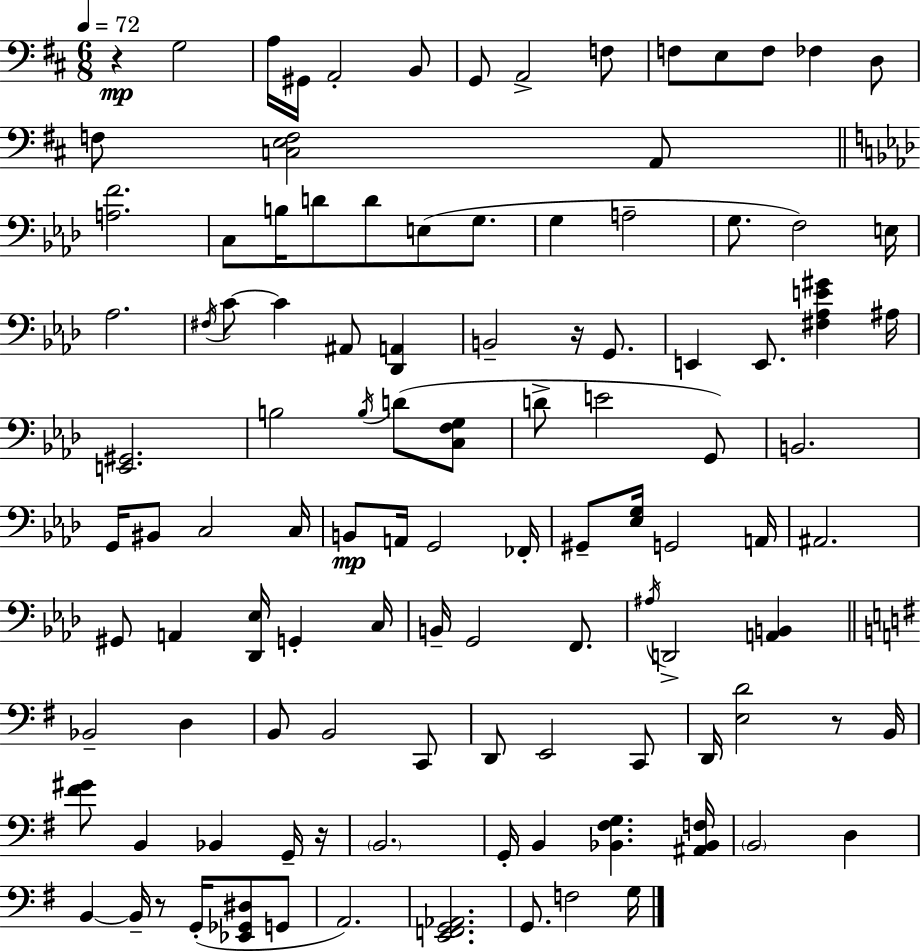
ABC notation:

X:1
T:
M:6/8
L:1/8
Q:1/4=72
K:D clef=bass
!mp!z2 G,4 | A,/2 ^G,,/2 .A,,4 B,, | G,, !accent!A,,4 =F, | =F, E, =F, _F,2 D, |
=F, [=C,E,=F,]4 A,, ||
K:Ab clef=bass
[=A,F]6 | C, =B,/2 =D =D (=E, G,3/2 | G,2 !tenuto!=A,4 | G,3/2 F,4) =E,/2 |
A,6 | {/^F,/2} C- C2 ^A,, [D,,=A,,]2 | !tenuto!=B,,4 z/2 G,,3/2 | =E,,2 =E,,3/2 [^F,A,=E^G]2 ^A,/2 |
[=E,,^G,,]6 | =B,4 {/=B,/2} (=D [C,F,G,] | !accent!=D =E4 G,,) | =B,,6 |
G,,/2 ^B,, C,4 C,/2 | !mp!=B,, =A,,/2 G,,4 ._F,,/2 | !tenuto!^G,, [E,=G,]/2 =G,,4 =A,,/2 | ^A,,6 |
^G,, =A,,2 [D,,E,]/2 .=G,,2 C,/2 | !tenuto!=B,,/2 G,,4 F,,3/2 | {/^A,/2} !accent!=D,,4 [=A,,=B,,]2 ||
K:Em clef=bass
!tenuto!_B,,4 D,2 | B,, B,,4 C,, | D,, E,,4 C,, | D,,/2 [E,D]4 z B,,/2 |
[F^G] B,,2 _B,,2 !tenuto!=G,,/2 z/2 | B,,6 | .G,,/2 B,,2 [_B,,F,G,]3 [^A,,_B,,=F,]/2 | B,,4 D,2 |
B,,2- !tenuto!B,,/2 z (.G,,/2 [_E,,_G,,^D,] =G,, | A,,6) | [E,,=F,,G,,_A,,]6 | G,,3/2 =F,4 G,/2 |]